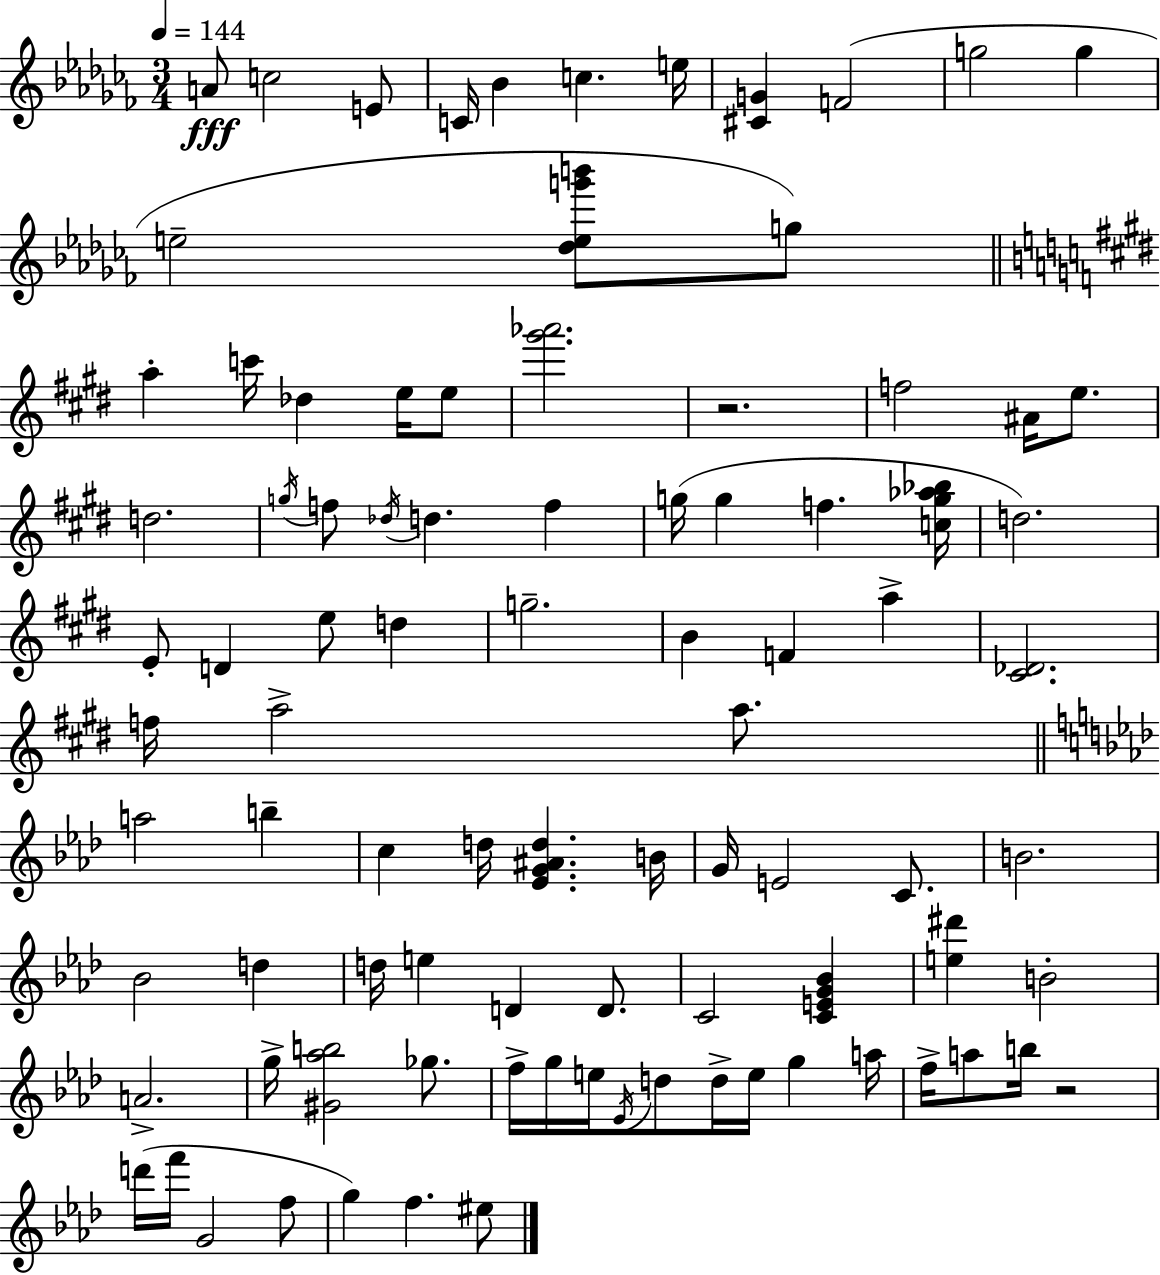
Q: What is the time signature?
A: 3/4